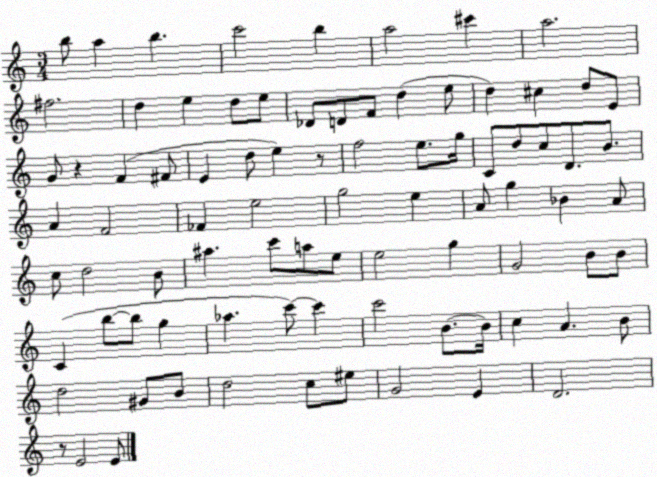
X:1
T:
M:3/4
L:1/8
K:C
b a2 b3 | c'4 b2 | a4 ^c'2 | a6 |
^f6 | d2 e2 d e | _D =D F (=d2 e | d2) ^c2 d E |
G z2 (F2 ^F | E2 d e2) z | f4 e3/2 g/2 | C d c D3/2 B3/2 |
A2 F4 | _F2 e4 | g4 e2 | A g2 _B2 A |
c d4 B | ^a3 c' =a e | e4 g2 | G4 B B |
(C2 b- b g2 | _a3 c'-) c'2 | c'4 B3/2- B/2 | c2 A3 B |
d4 ^G B | d4 c ^e | G4 E2 | D6 |
z E4 E |]